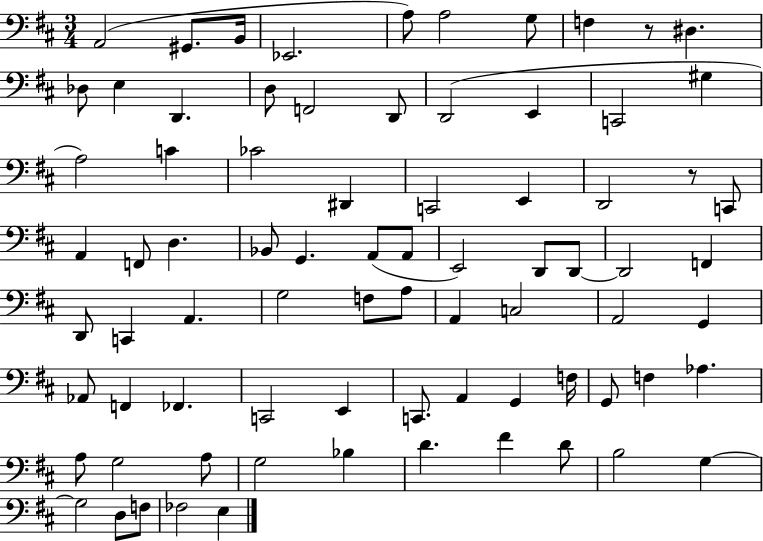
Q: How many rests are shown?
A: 2